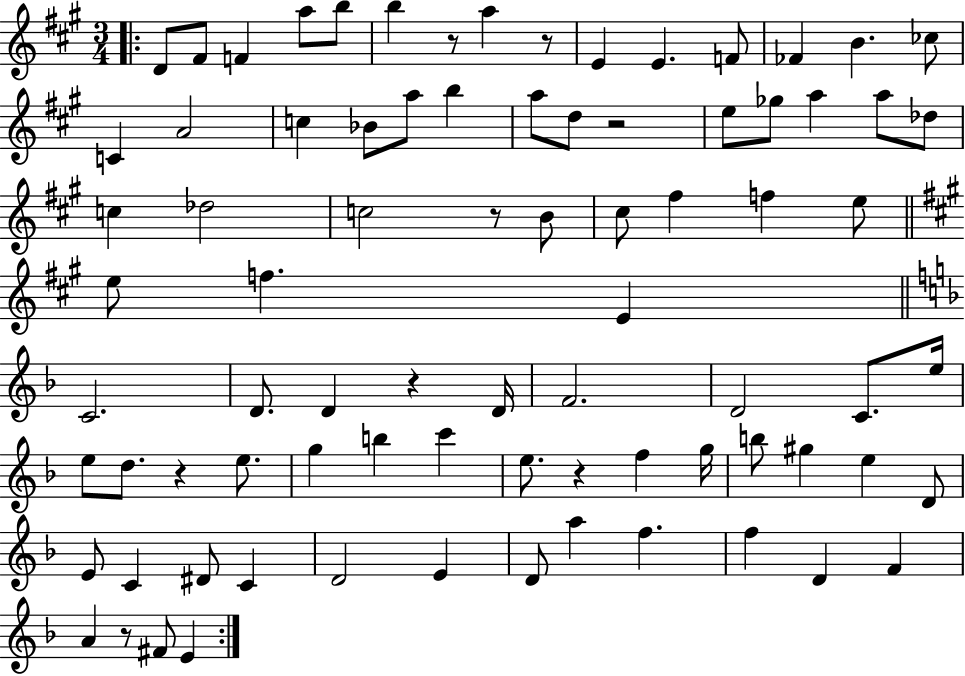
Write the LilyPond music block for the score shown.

{
  \clef treble
  \numericTimeSignature
  \time 3/4
  \key a \major
  \repeat volta 2 { \bar ".|:" d'8 fis'8 f'4 a''8 b''8 | b''4 r8 a''4 r8 | e'4 e'4. f'8 | fes'4 b'4. ces''8 | \break c'4 a'2 | c''4 bes'8 a''8 b''4 | a''8 d''8 r2 | e''8 ges''8 a''4 a''8 des''8 | \break c''4 des''2 | c''2 r8 b'8 | cis''8 fis''4 f''4 e''8 | \bar "||" \break \key a \major e''8 f''4. e'4 | \bar "||" \break \key f \major c'2. | d'8. d'4 r4 d'16 | f'2. | d'2 c'8. e''16 | \break e''8 d''8. r4 e''8. | g''4 b''4 c'''4 | e''8. r4 f''4 g''16 | b''8 gis''4 e''4 d'8 | \break e'8 c'4 dis'8 c'4 | d'2 e'4 | d'8 a''4 f''4. | f''4 d'4 f'4 | \break a'4 r8 fis'8 e'4 | }
}